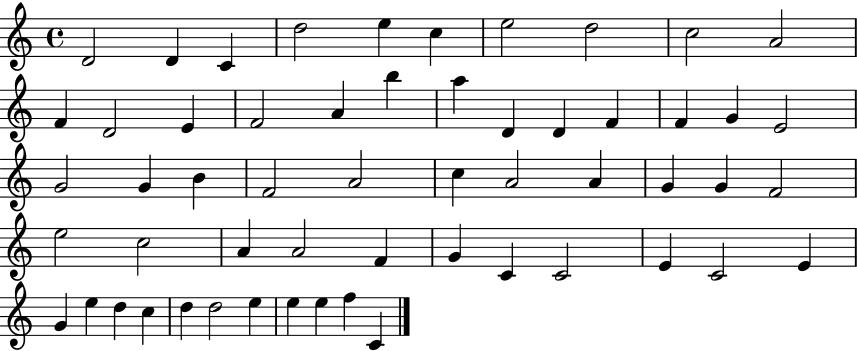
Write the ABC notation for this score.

X:1
T:
M:C
L:1/8
K:C
D4 D2 C2 | d4 e2 c2 | e4 d4 | c4 A4 |
F2 D4 E2 | F4 A2 b2 | a2 D2 D2 F2 | F2 G2 E4 |
G4 G2 B2 | F4 A4 | c2 A4 A2 | G2 G2 F4 |
e4 c4 | A2 A4 F2 | G2 C2 C4 | E2 C4 E2 |
G2 e2 d2 c2 | d2 d4 e2 | e2 e2 f2 C2 |]